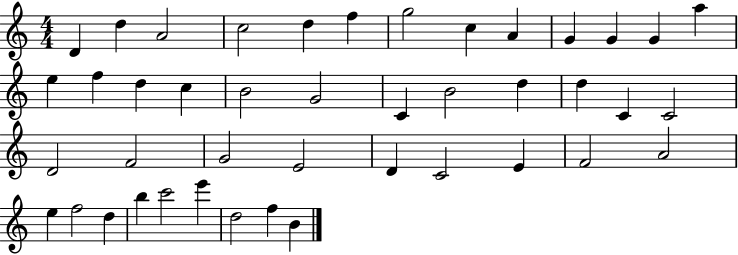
{
  \clef treble
  \numericTimeSignature
  \time 4/4
  \key c \major
  d'4 d''4 a'2 | c''2 d''4 f''4 | g''2 c''4 a'4 | g'4 g'4 g'4 a''4 | \break e''4 f''4 d''4 c''4 | b'2 g'2 | c'4 b'2 d''4 | d''4 c'4 c'2 | \break d'2 f'2 | g'2 e'2 | d'4 c'2 e'4 | f'2 a'2 | \break e''4 f''2 d''4 | b''4 c'''2 e'''4 | d''2 f''4 b'4 | \bar "|."
}